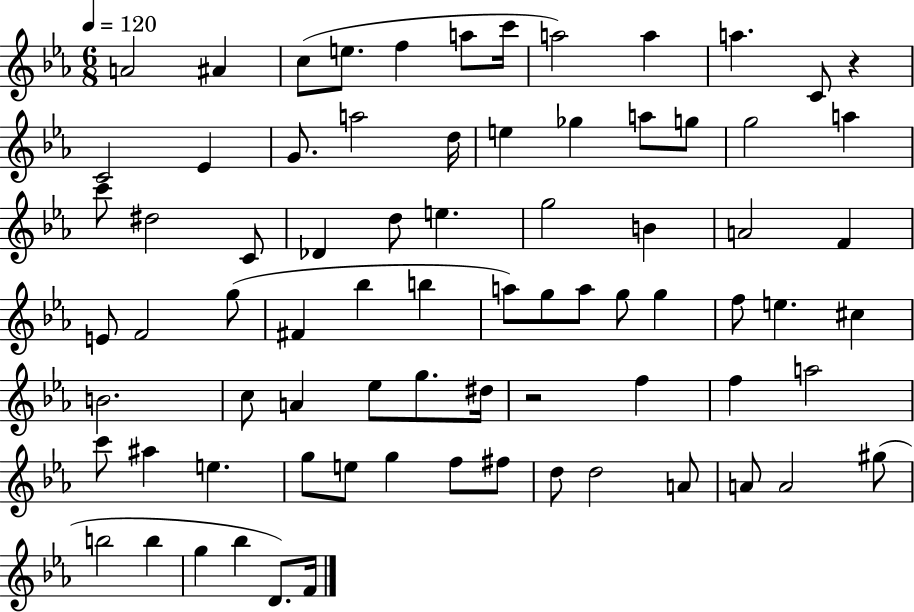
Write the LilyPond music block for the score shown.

{
  \clef treble
  \numericTimeSignature
  \time 6/8
  \key ees \major
  \tempo 4 = 120
  a'2 ais'4 | c''8( e''8. f''4 a''8 c'''16 | a''2) a''4 | a''4. c'8 r4 | \break c'2 ees'4 | g'8. a''2 d''16 | e''4 ges''4 a''8 g''8 | g''2 a''4 | \break c'''8 dis''2 c'8 | des'4 d''8 e''4. | g''2 b'4 | a'2 f'4 | \break e'8 f'2 g''8( | fis'4 bes''4 b''4 | a''8) g''8 a''8 g''8 g''4 | f''8 e''4. cis''4 | \break b'2. | c''8 a'4 ees''8 g''8. dis''16 | r2 f''4 | f''4 a''2 | \break c'''8 ais''4 e''4. | g''8 e''8 g''4 f''8 fis''8 | d''8 d''2 a'8 | a'8 a'2 gis''8( | \break b''2 b''4 | g''4 bes''4 d'8.) f'16 | \bar "|."
}